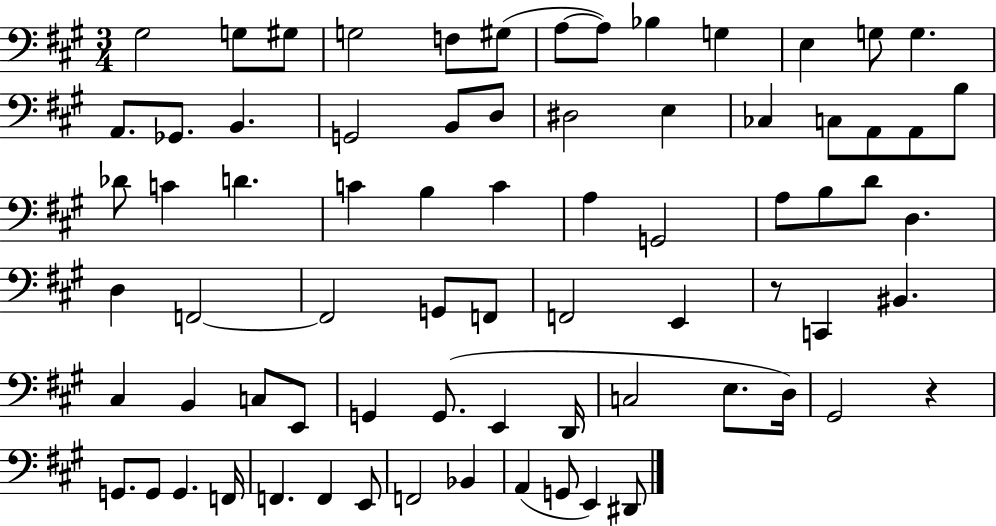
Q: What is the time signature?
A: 3/4